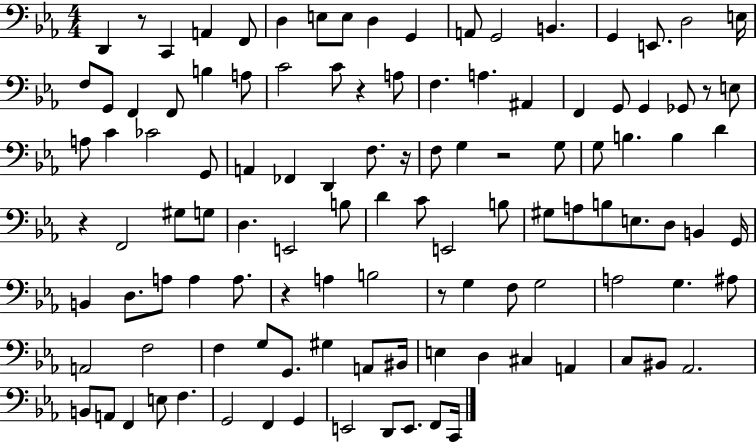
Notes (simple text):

D2/q R/e C2/q A2/q F2/e D3/q E3/e E3/e D3/q G2/q A2/e G2/h B2/q. G2/q E2/e. D3/h E3/s F3/e G2/e F2/q F2/e B3/q A3/e C4/h C4/e R/q A3/e F3/q. A3/q. A#2/q F2/q G2/e G2/q Gb2/e R/e E3/e A3/e C4/q Cb4/h G2/e A2/q Fb2/q D2/q F3/e. R/s F3/e G3/q R/h G3/e G3/e B3/q. B3/q D4/q R/q F2/h G#3/e G3/e D3/q. E2/h B3/e D4/q C4/e E2/h B3/e G#3/e A3/e B3/e E3/e. D3/e B2/q G2/s B2/q D3/e. A3/e A3/q A3/e. R/q A3/q B3/h R/e G3/q F3/e G3/h A3/h G3/q. A#3/e A2/h F3/h F3/q G3/e G2/e. G#3/q A2/e B#2/s E3/q D3/q C#3/q A2/q C3/e B#2/e Ab2/h. B2/e A2/e F2/q E3/e F3/q. G2/h F2/q G2/q E2/h D2/e E2/e. F2/e C2/s